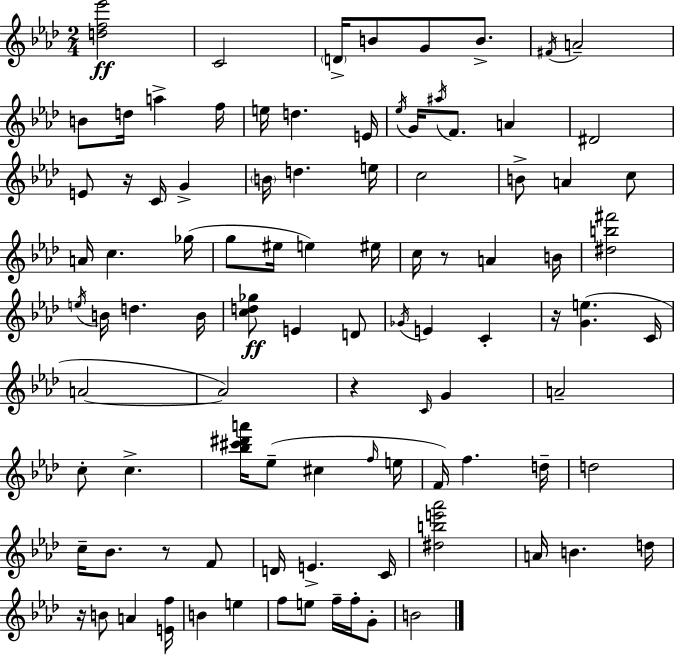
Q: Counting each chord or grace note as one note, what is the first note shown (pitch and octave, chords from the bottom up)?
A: [D5,F5,Eb6]